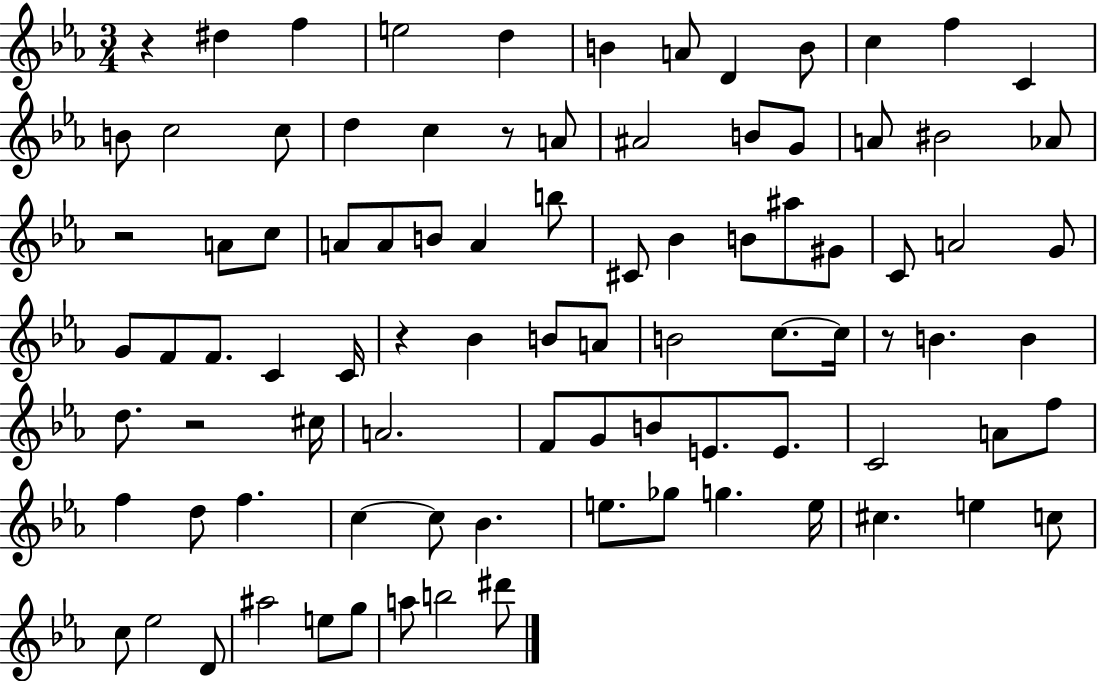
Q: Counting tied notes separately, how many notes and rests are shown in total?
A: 90